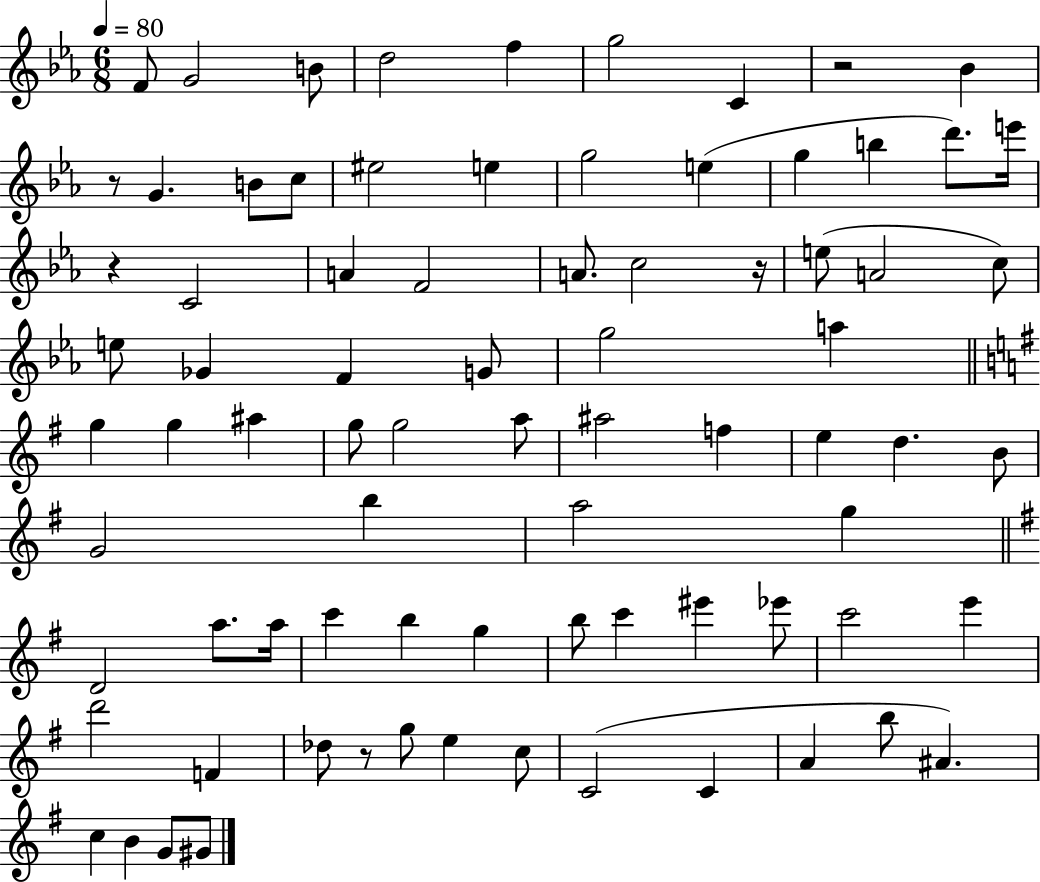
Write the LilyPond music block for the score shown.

{
  \clef treble
  \numericTimeSignature
  \time 6/8
  \key ees \major
  \tempo 4 = 80
  f'8 g'2 b'8 | d''2 f''4 | g''2 c'4 | r2 bes'4 | \break r8 g'4. b'8 c''8 | eis''2 e''4 | g''2 e''4( | g''4 b''4 d'''8.) e'''16 | \break r4 c'2 | a'4 f'2 | a'8. c''2 r16 | e''8( a'2 c''8) | \break e''8 ges'4 f'4 g'8 | g''2 a''4 | \bar "||" \break \key g \major g''4 g''4 ais''4 | g''8 g''2 a''8 | ais''2 f''4 | e''4 d''4. b'8 | \break g'2 b''4 | a''2 g''4 | \bar "||" \break \key e \minor d'2 a''8. a''16 | c'''4 b''4 g''4 | b''8 c'''4 eis'''4 ees'''8 | c'''2 e'''4 | \break d'''2 f'4 | des''8 r8 g''8 e''4 c''8 | c'2( c'4 | a'4 b''8 ais'4.) | \break c''4 b'4 g'8 gis'8 | \bar "|."
}